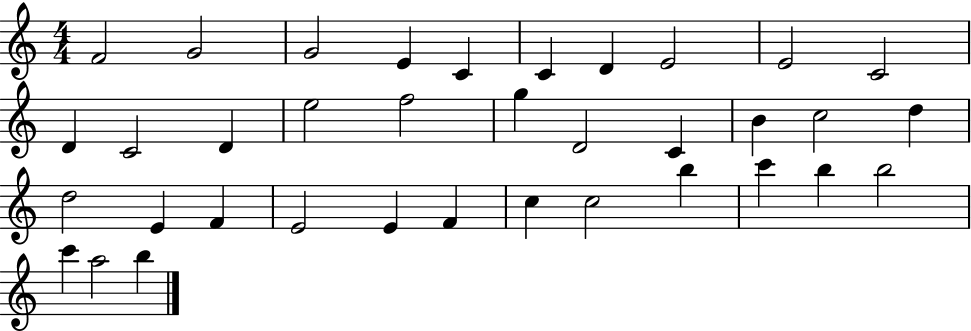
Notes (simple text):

F4/h G4/h G4/h E4/q C4/q C4/q D4/q E4/h E4/h C4/h D4/q C4/h D4/q E5/h F5/h G5/q D4/h C4/q B4/q C5/h D5/q D5/h E4/q F4/q E4/h E4/q F4/q C5/q C5/h B5/q C6/q B5/q B5/h C6/q A5/h B5/q